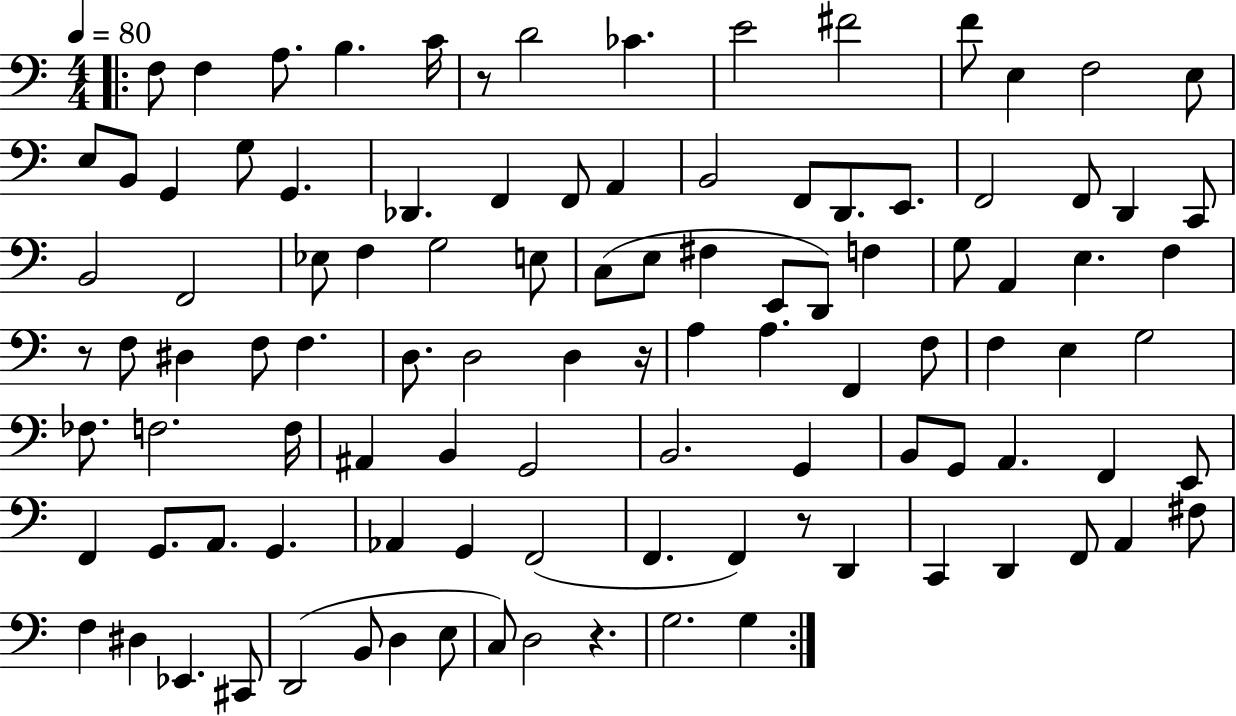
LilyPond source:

{
  \clef bass
  \numericTimeSignature
  \time 4/4
  \key c \major
  \tempo 4 = 80
  \repeat volta 2 { \bar ".|:" f8 f4 a8. b4. c'16 | r8 d'2 ces'4. | e'2 fis'2 | f'8 e4 f2 e8 | \break e8 b,8 g,4 g8 g,4. | des,4. f,4 f,8 a,4 | b,2 f,8 d,8. e,8. | f,2 f,8 d,4 c,8 | \break b,2 f,2 | ees8 f4 g2 e8 | c8( e8 fis4 e,8 d,8) f4 | g8 a,4 e4. f4 | \break r8 f8 dis4 f8 f4. | d8. d2 d4 r16 | a4 a4. f,4 f8 | f4 e4 g2 | \break fes8. f2. f16 | ais,4 b,4 g,2 | b,2. g,4 | b,8 g,8 a,4. f,4 e,8 | \break f,4 g,8. a,8. g,4. | aes,4 g,4 f,2( | f,4. f,4) r8 d,4 | c,4 d,4 f,8 a,4 fis8 | \break f4 dis4 ees,4. cis,8 | d,2( b,8 d4 e8 | c8) d2 r4. | g2. g4 | \break }
}